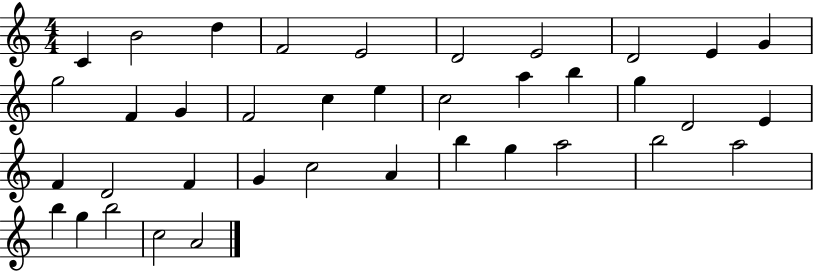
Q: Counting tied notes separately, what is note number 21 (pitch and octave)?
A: D4